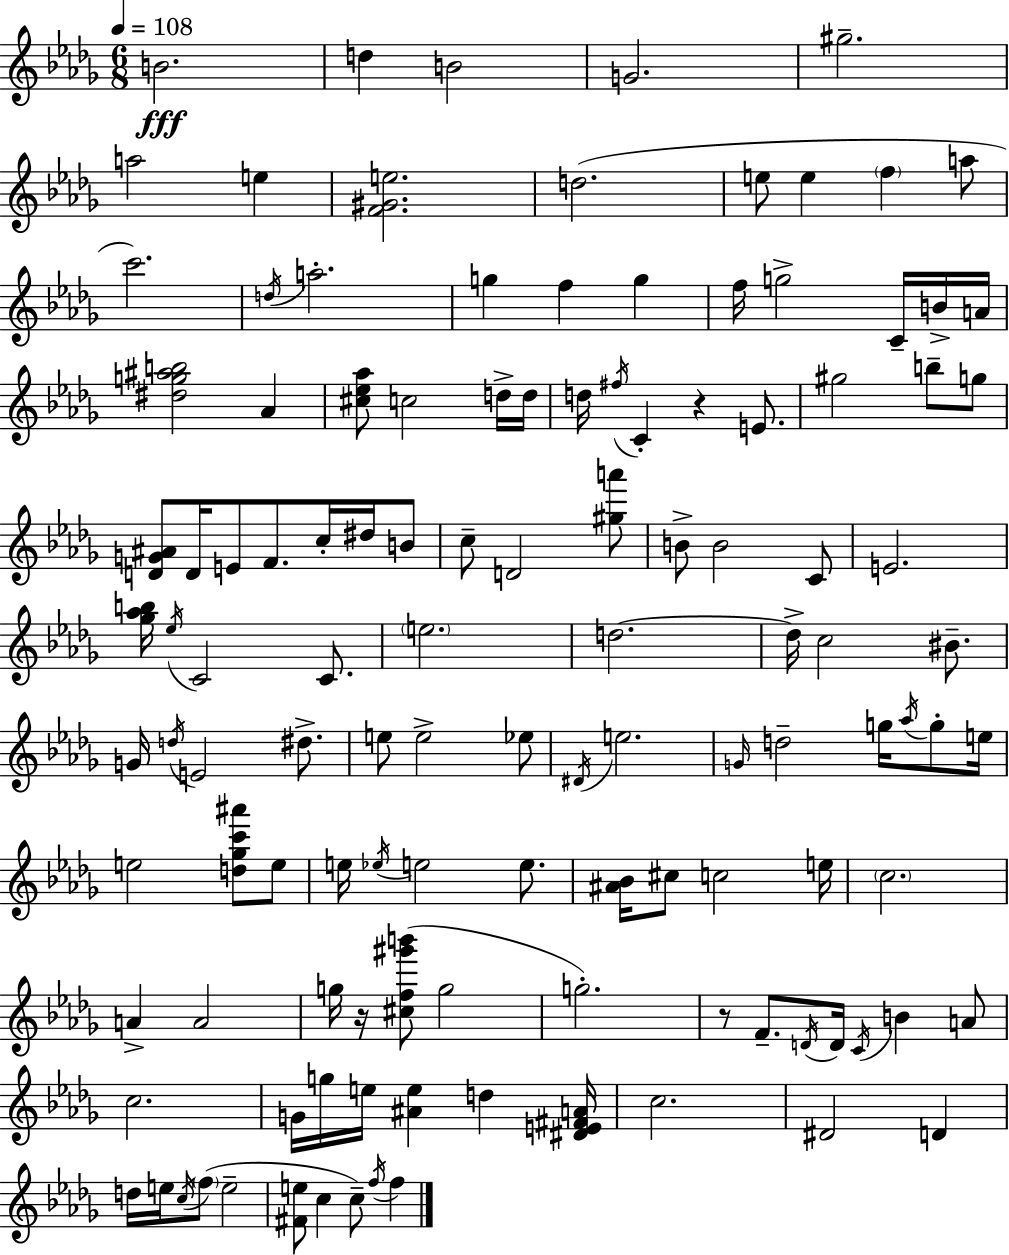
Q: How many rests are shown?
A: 3